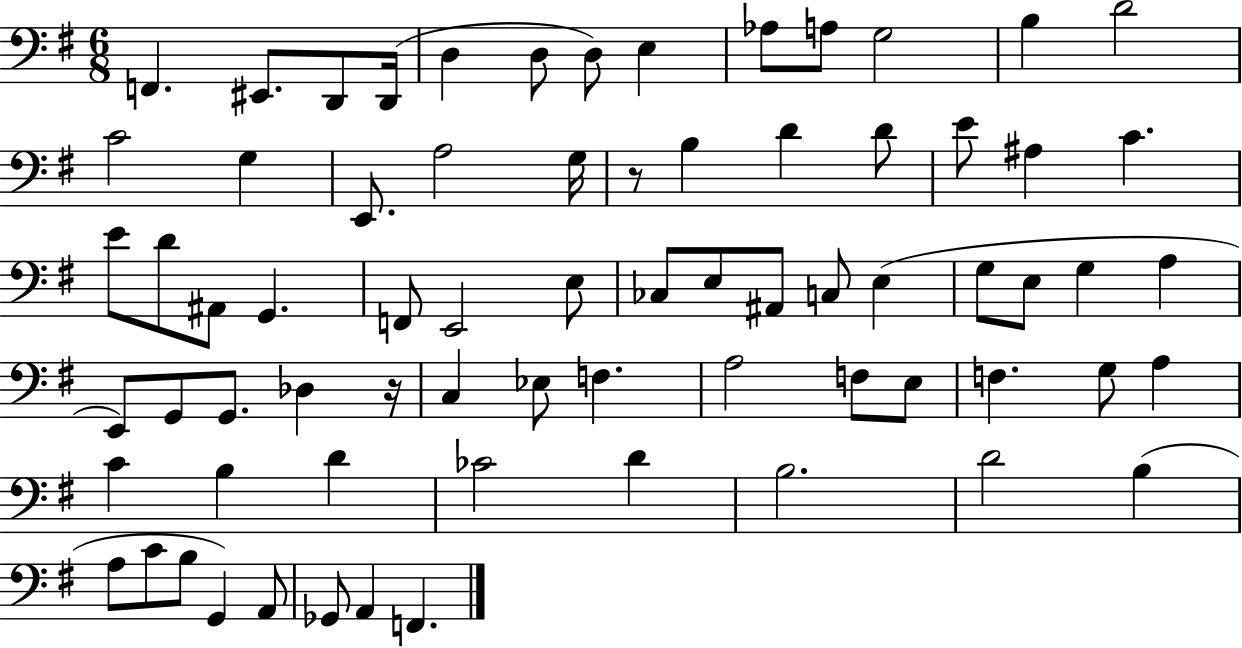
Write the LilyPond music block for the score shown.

{
  \clef bass
  \numericTimeSignature
  \time 6/8
  \key g \major
  f,4. eis,8. d,8 d,16( | d4 d8 d8) e4 | aes8 a8 g2 | b4 d'2 | \break c'2 g4 | e,8. a2 g16 | r8 b4 d'4 d'8 | e'8 ais4 c'4. | \break e'8 d'8 ais,8 g,4. | f,8 e,2 e8 | ces8 e8 ais,8 c8 e4( | g8 e8 g4 a4 | \break e,8) g,8 g,8. des4 r16 | c4 ees8 f4. | a2 f8 e8 | f4. g8 a4 | \break c'4 b4 d'4 | ces'2 d'4 | b2. | d'2 b4( | \break a8 c'8 b8 g,4) a,8 | ges,8 a,4 f,4. | \bar "|."
}